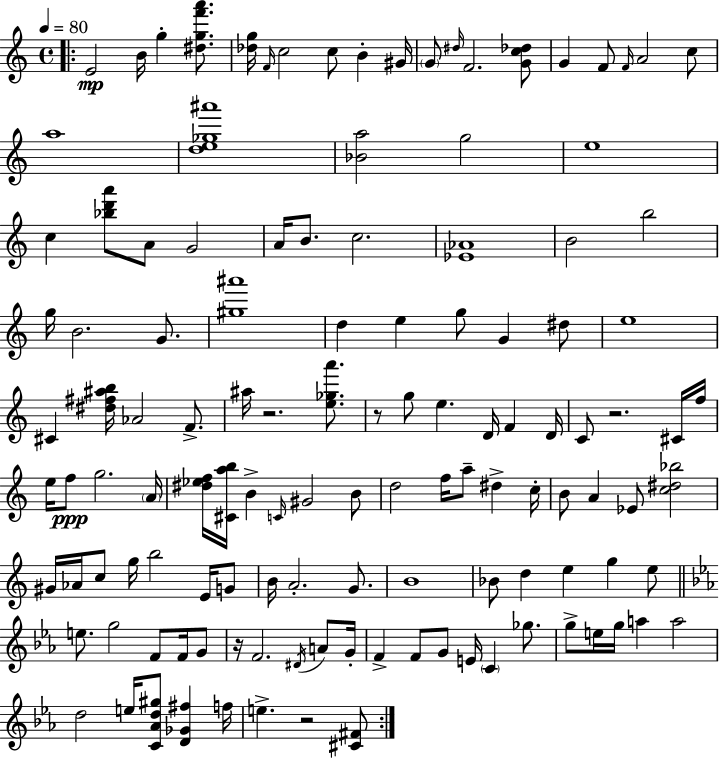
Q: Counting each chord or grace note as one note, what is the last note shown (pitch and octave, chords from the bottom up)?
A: [C#4,F#4]